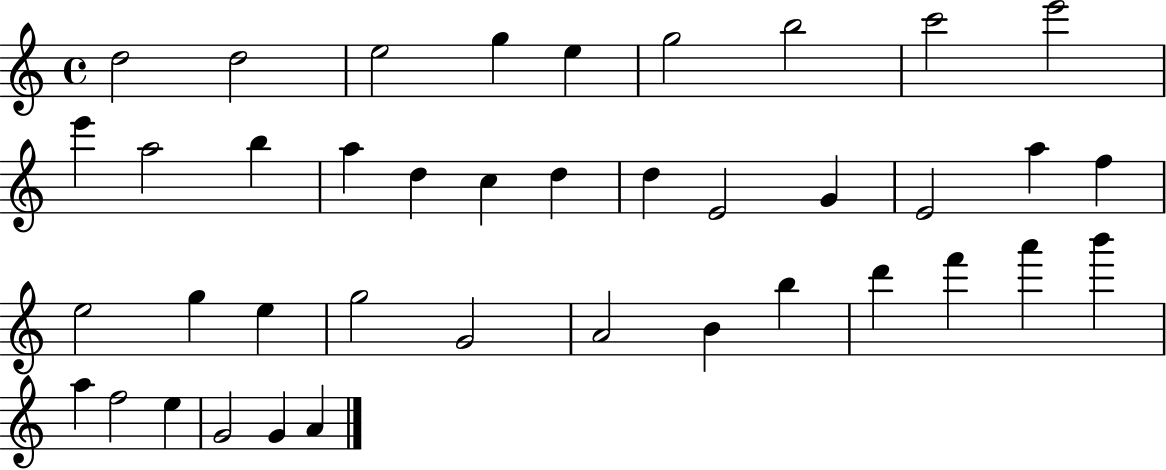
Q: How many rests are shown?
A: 0